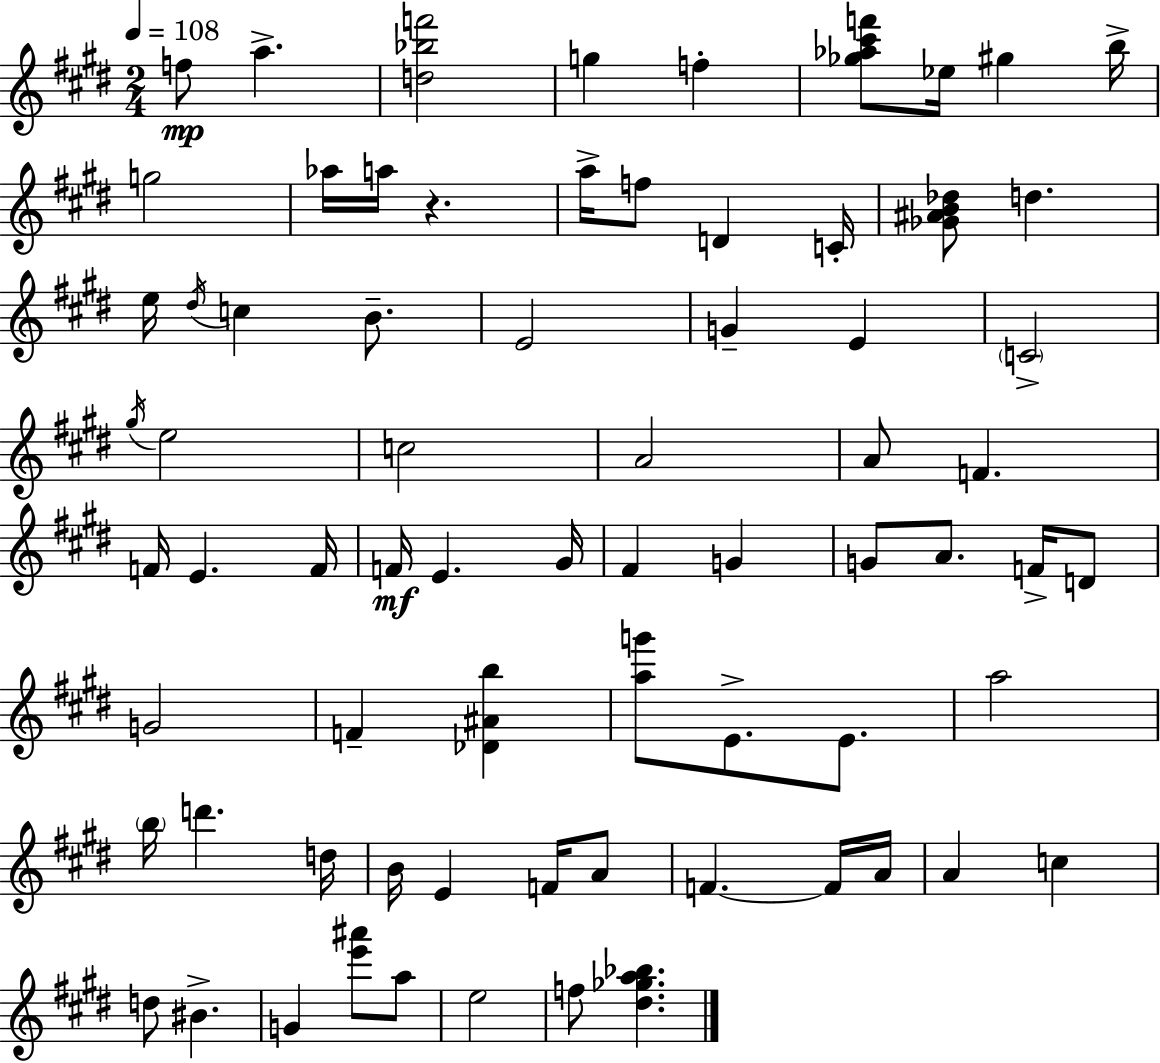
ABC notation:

X:1
T:
M:2/4
L:1/8
Q:1/4=108
K:E
!mp!=f !accent!a3 | [=d_b=f']4 | =g2 .=f2 | [_g_ac'=f'] _e/2 ^g2 !accent!b/2 |
=g4 | _a/2 =a/2 z3 | !accent!a/2 =f =D2 .=C/2 | [_G^AB_d] =d3 |
e/2 {/d/2} =c2 !tenuto!B3/2 | E4 | !tenuto!=G2 E2 | !accent!=C4 |
{/g/2} e4 | =c4 | A4 | A =F3 |
=F/2 E3 =F/2 | !mf!=F/2 E3 G/2 | F2 =G2 | =G A3/2 !accent!=F/2 =D |
=G4 | !tenuto!=F2 [_D^Ab]2 | [a=g'] !accent!E3/2 E3/2 | a4 |
b/2 =d'3 =d/2 | B/2 E2 =F/2 A | =F3- =F/2 A/2 | A2 =c2 |
=d !accent!^B3 | =G2 [e'^a'] =a | e4 | =f [d_ga_b]3 |]